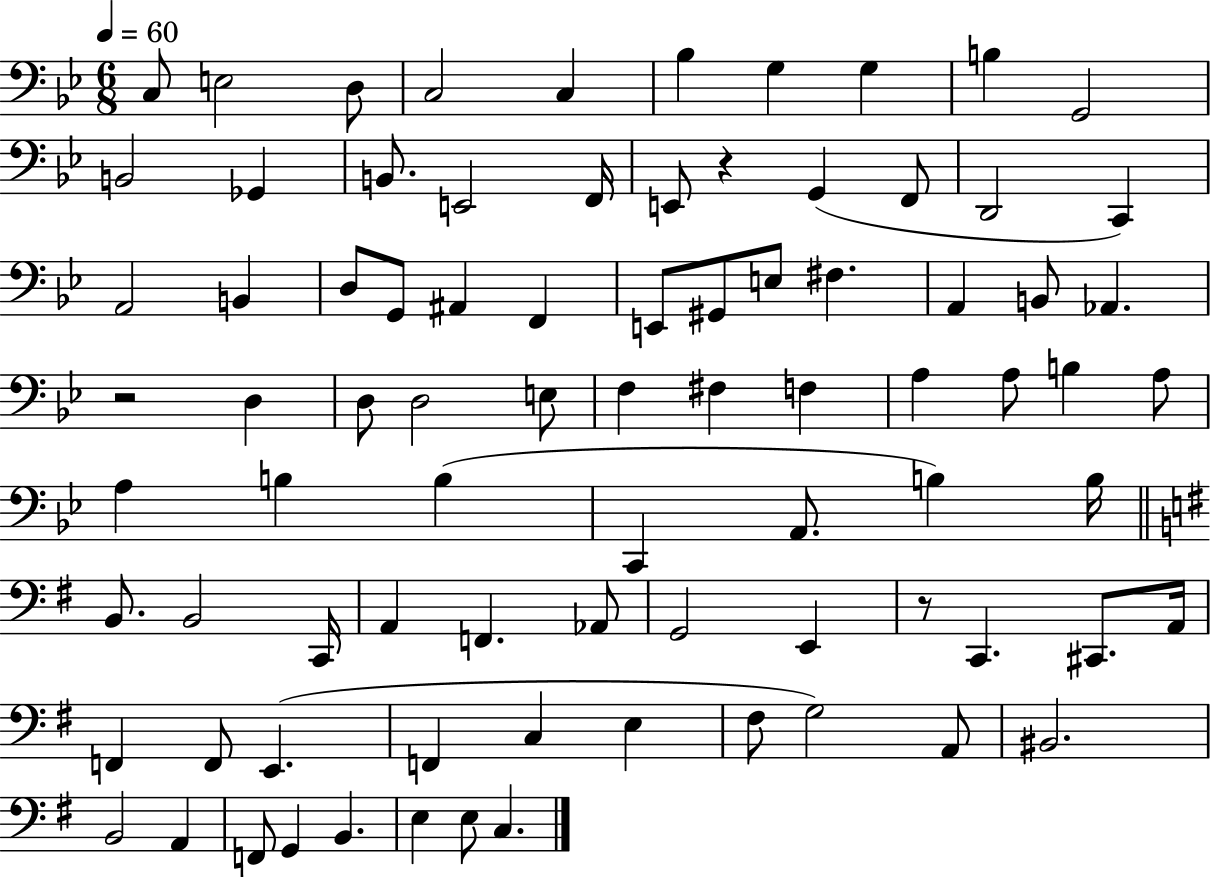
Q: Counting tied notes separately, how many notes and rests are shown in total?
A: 83